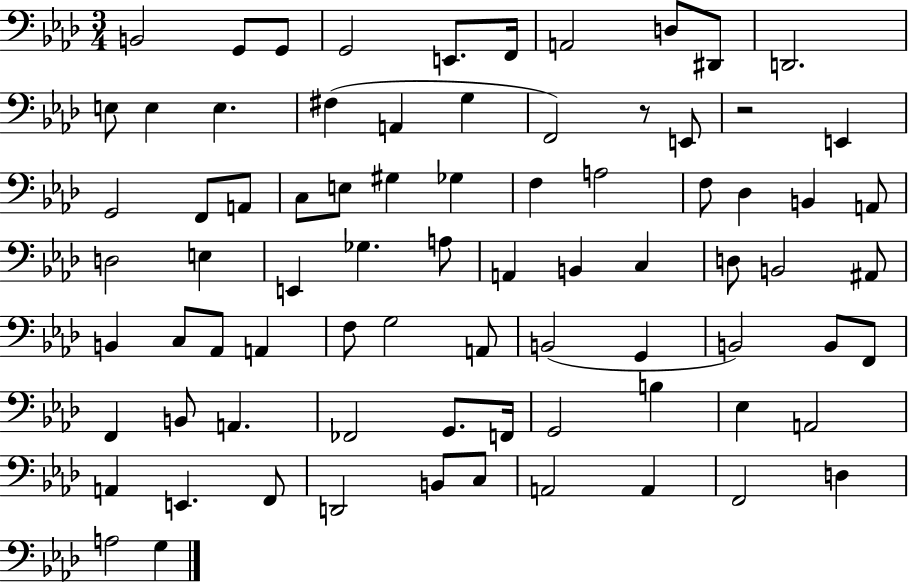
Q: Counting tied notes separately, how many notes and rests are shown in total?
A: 79